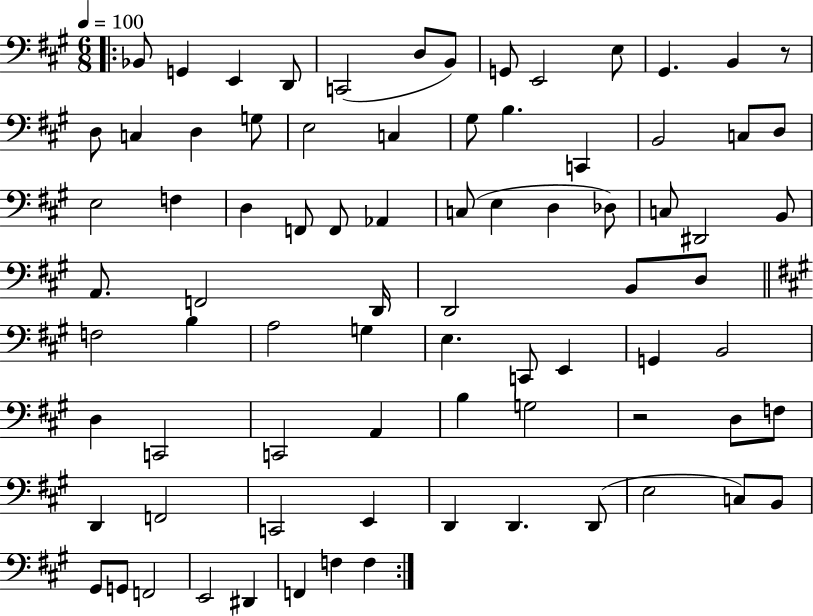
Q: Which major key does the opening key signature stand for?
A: A major